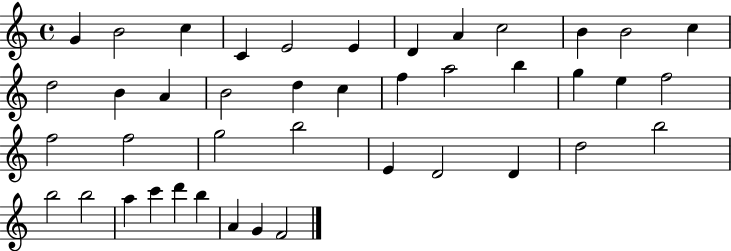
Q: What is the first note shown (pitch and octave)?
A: G4